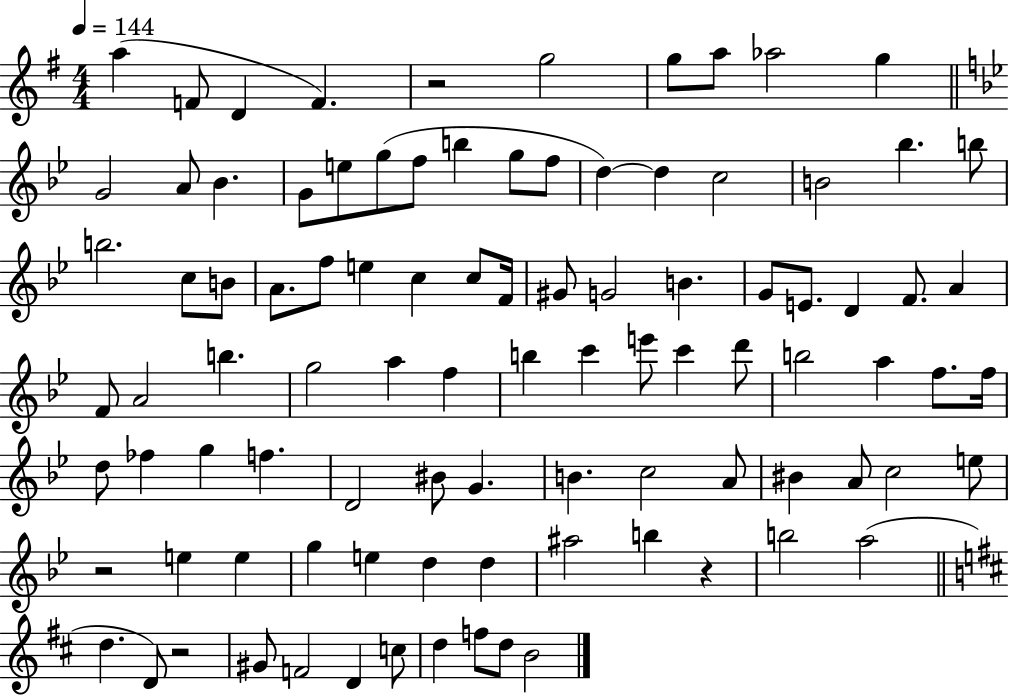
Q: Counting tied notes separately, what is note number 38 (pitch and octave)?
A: G4